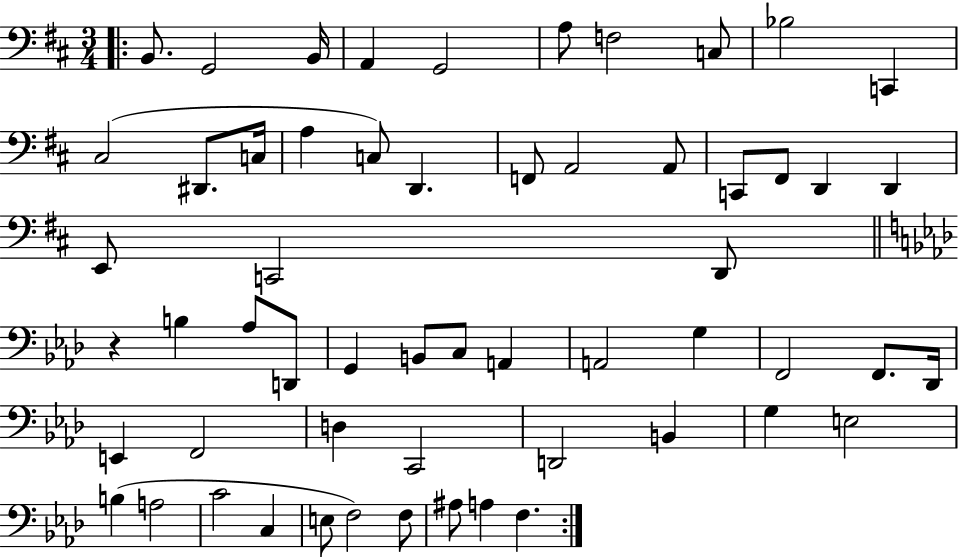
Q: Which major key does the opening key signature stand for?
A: D major